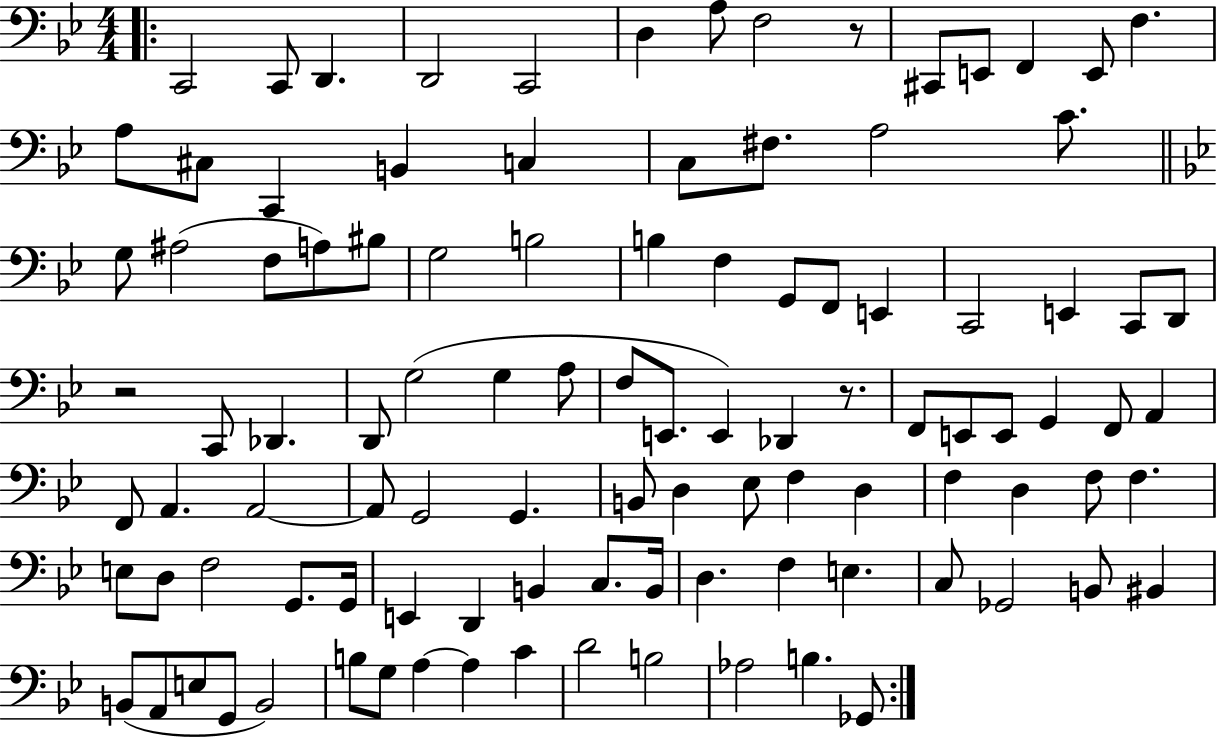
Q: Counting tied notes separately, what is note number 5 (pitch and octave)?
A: C2